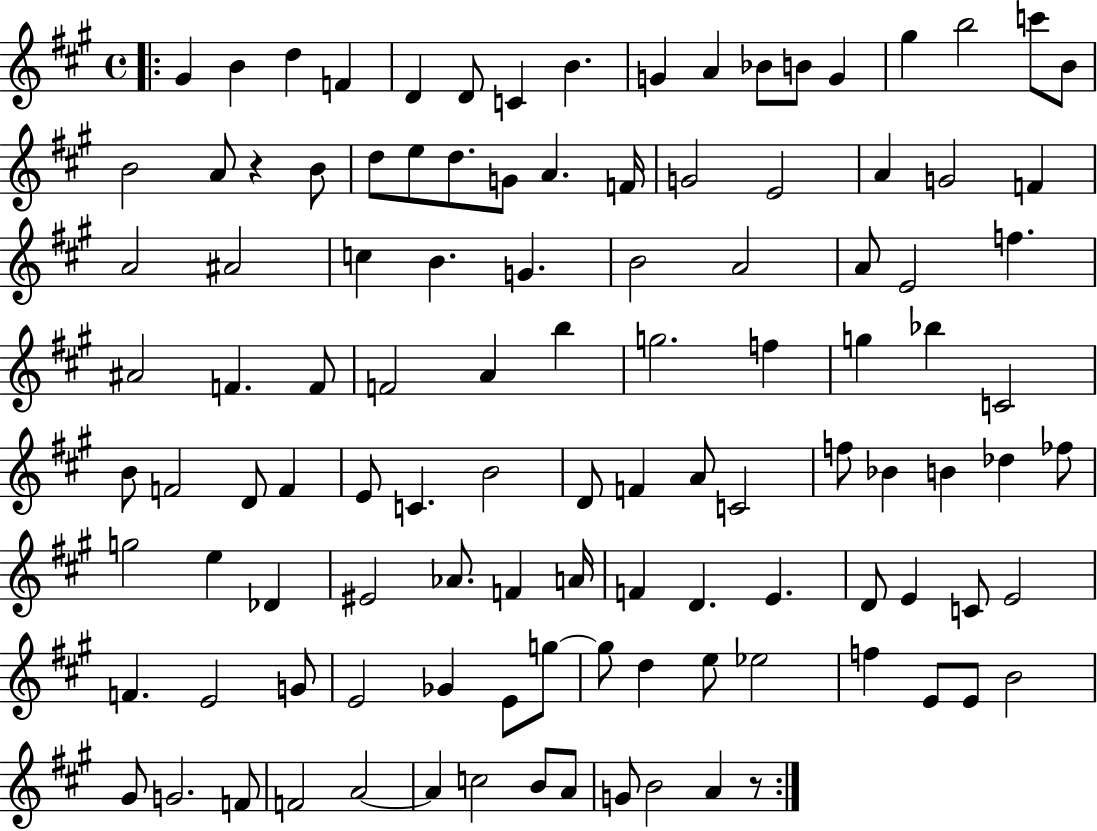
X:1
T:
M:C
L:1/8
K:A
|: G2 B2 d2 =F2 | D2 D =C2 B3 | =G2 A2 _B =B =G2 | g2 b4 =c' B |
B4 A z2 B | d e d3/2 =G A3 =F/2 | =G4 E4 | A2 =G4 =F2 |
A4 ^A4 | =c2 B3 =G3 | B4 A4 | A E4 =f3 |
^A4 =F3 =F | =F4 A2 b2 | =g6 =f2 | =g2 _b2 =C4 |
B =F4 D =F2 | E =C3 B4 | D =F2 A =C4 | =f _B2 =B2 _d2 _f |
=g4 e2 _D2 | ^E4 _A3/2 =F2 =A/2 | =F2 D3 E3 | D E2 =C E4 |
=F3 E4 =G | E4 _G2 E =g- | =g d2 e _e4 | =f2 E E B4 |
G =G6 =F | =F4 A4- | A2 =c4 B A | =G B4 A2 z :|